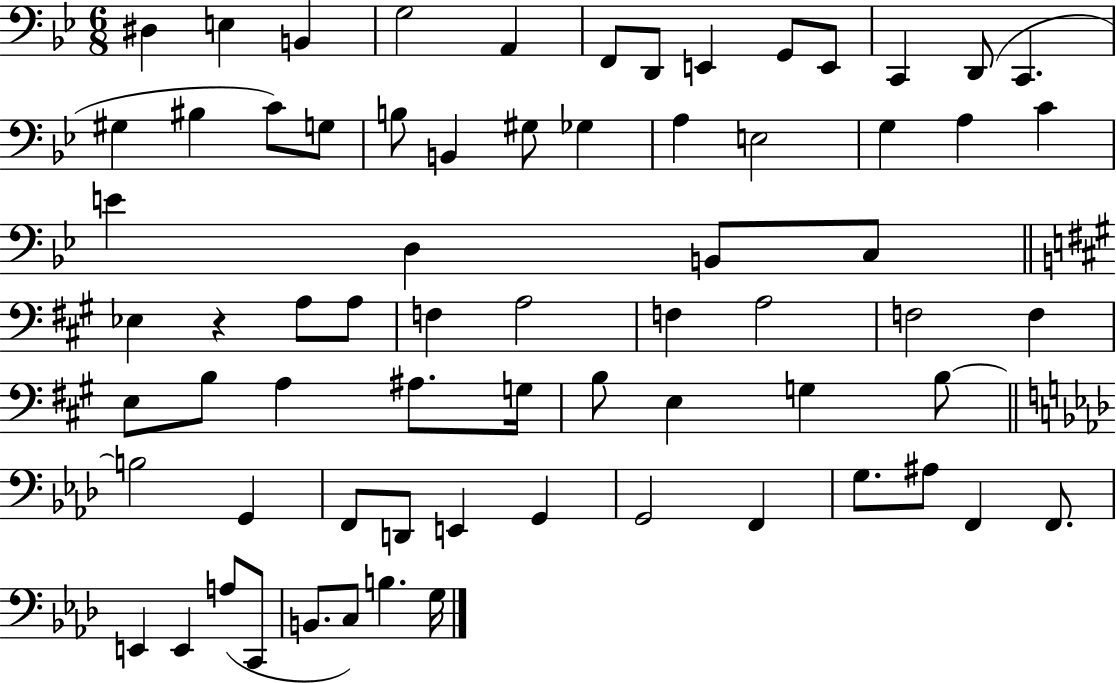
D#3/q E3/q B2/q G3/h A2/q F2/e D2/e E2/q G2/e E2/e C2/q D2/e C2/q. G#3/q B#3/q C4/e G3/e B3/e B2/q G#3/e Gb3/q A3/q E3/h G3/q A3/q C4/q E4/q D3/q B2/e C3/e Eb3/q R/q A3/e A3/e F3/q A3/h F3/q A3/h F3/h F3/q E3/e B3/e A3/q A#3/e. G3/s B3/e E3/q G3/q B3/e B3/h G2/q F2/e D2/e E2/q G2/q G2/h F2/q G3/e. A#3/e F2/q F2/e. E2/q E2/q A3/e C2/e B2/e. C3/e B3/q. G3/s